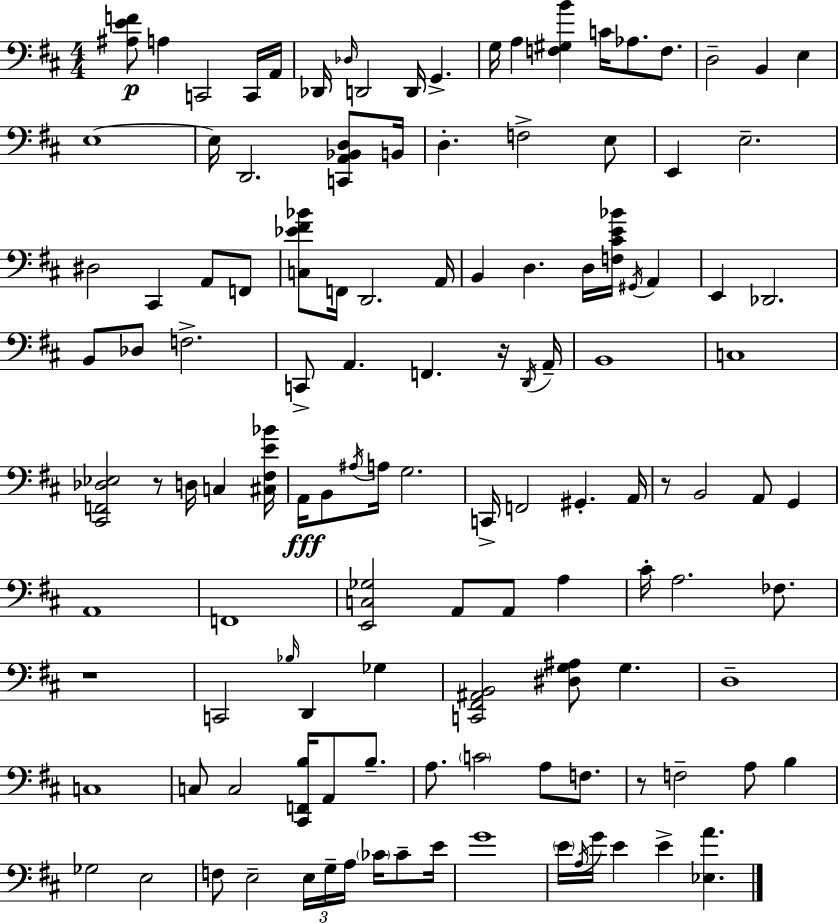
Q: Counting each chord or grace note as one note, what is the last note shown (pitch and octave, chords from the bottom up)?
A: [Eb3,A4]